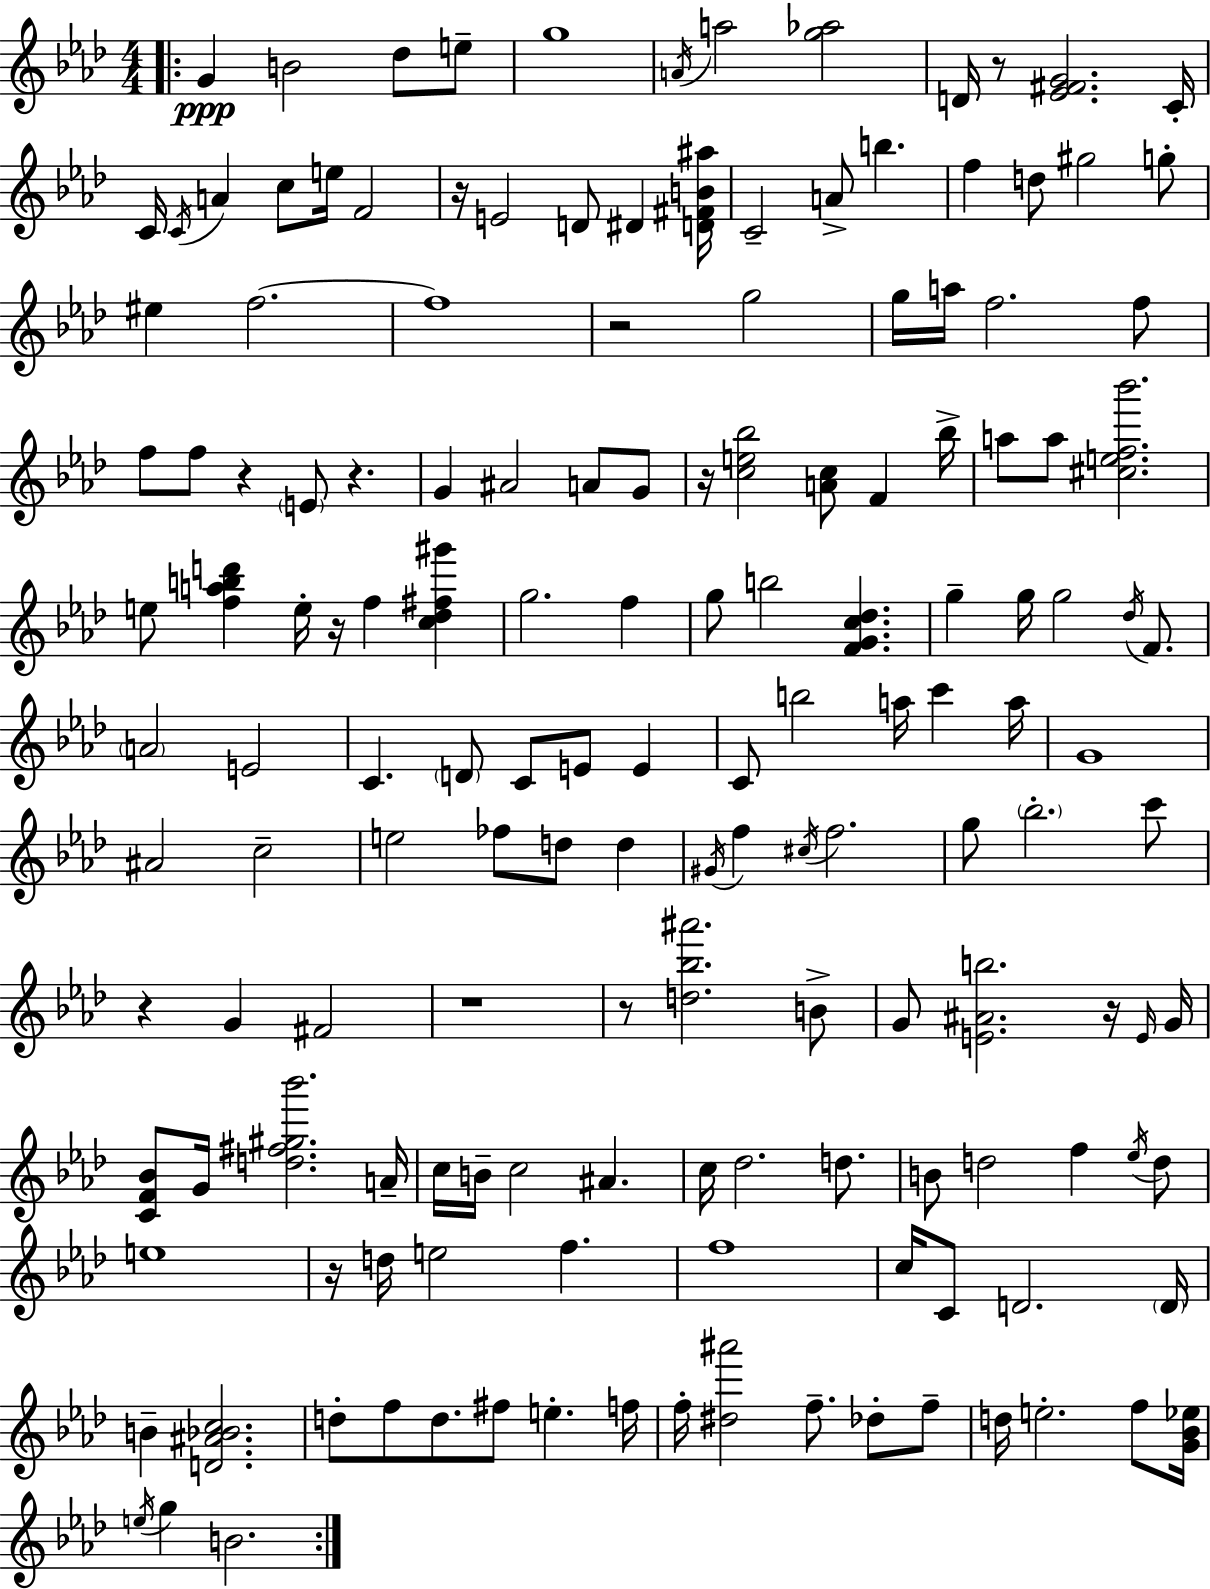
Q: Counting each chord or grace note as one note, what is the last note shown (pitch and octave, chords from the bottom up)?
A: B4